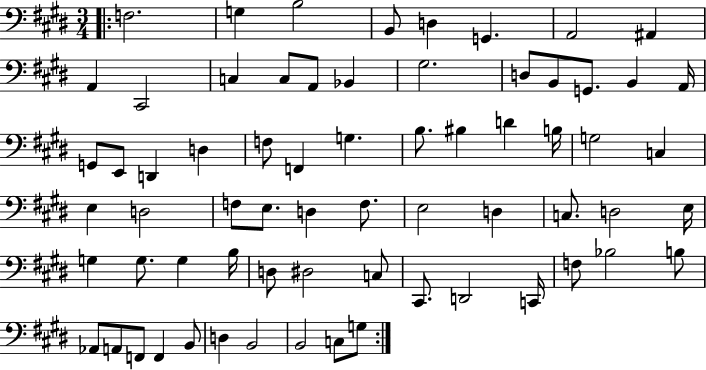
X:1
T:
M:3/4
L:1/8
K:E clef=bass
|: =F,6 | =G,2 B,4 | B,, =D,2 =G,,3 | A,,4 ^A,,2 |
A,,2 C,,4 | =C,2 =C, A,, _B,,2 | G,6 | =D, B,, =G,,3/2 B,,2 A,,/2 |
=G,, E,, =D,,2 =D,2 | =F, =F,,2 =G,3 | B,3/2 ^B,2 =D2 =B,/2 | =G,4 =C,2 |
E,2 =D,4 | =F, E,3/2 =D,2 =F,3/2 | E,4 =D,2 | =C,3/2 =D,4 E,/2 |
=G,2 =G,3/2 =G,2 B,/2 | =D, ^D,4 =C, | C,,3/2 =D,,4 =C,,/2 | =F, _B,4 =B, |
_A,, =A,, =F,, =F,,2 B,, | =D,2 B,,4 | B,,4 =C, =G, :|